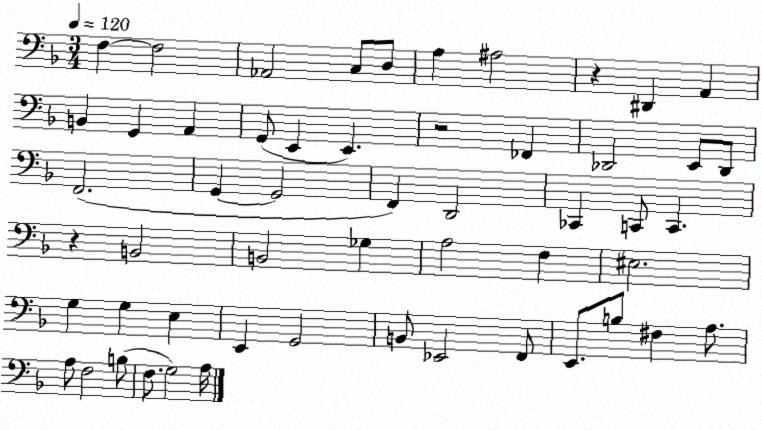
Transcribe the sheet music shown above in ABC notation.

X:1
T:
M:3/4
L:1/8
Q:1/4=120
K:F clef=bass
F,2- F,4 | _A,,4 C, D, | A,2 ^A,4 | z2 ^D,,2 A,,2 |
=B,,2 G,,2 A,,2 | (G,, E,,2 E,,3) | z4 _F,,2 | _D,,4 E,, _D,, |
(F,,6 | G,,2- G,,4 | F,,2) D,,4 | _C,,2 =C,, =C,,3 |
z2 =B,,4 | =B,,4 _G,2 | A,4 F,2 | ^E,6 |
G,2 G,2 E,2 | E,,2 G,,4 | =B,, _E,,4 F,, | E,,3/2 =B, ^F,2 A,3/2 |
A, F,4 (=B, | F,3/2 G,4) A,/2 |]